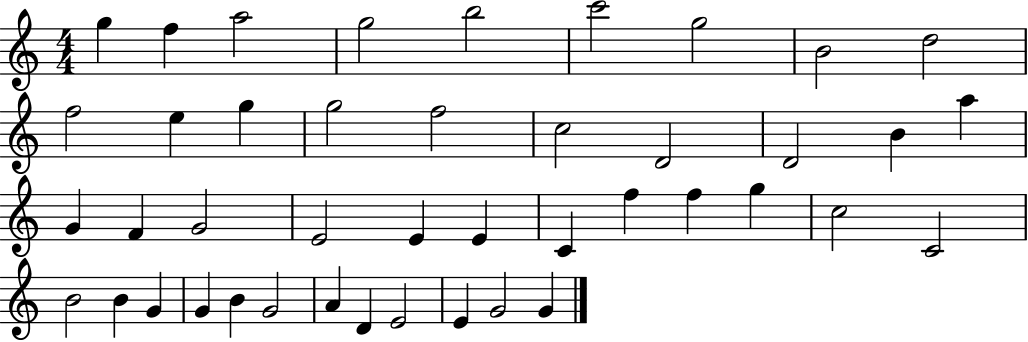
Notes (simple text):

G5/q F5/q A5/h G5/h B5/h C6/h G5/h B4/h D5/h F5/h E5/q G5/q G5/h F5/h C5/h D4/h D4/h B4/q A5/q G4/q F4/q G4/h E4/h E4/q E4/q C4/q F5/q F5/q G5/q C5/h C4/h B4/h B4/q G4/q G4/q B4/q G4/h A4/q D4/q E4/h E4/q G4/h G4/q